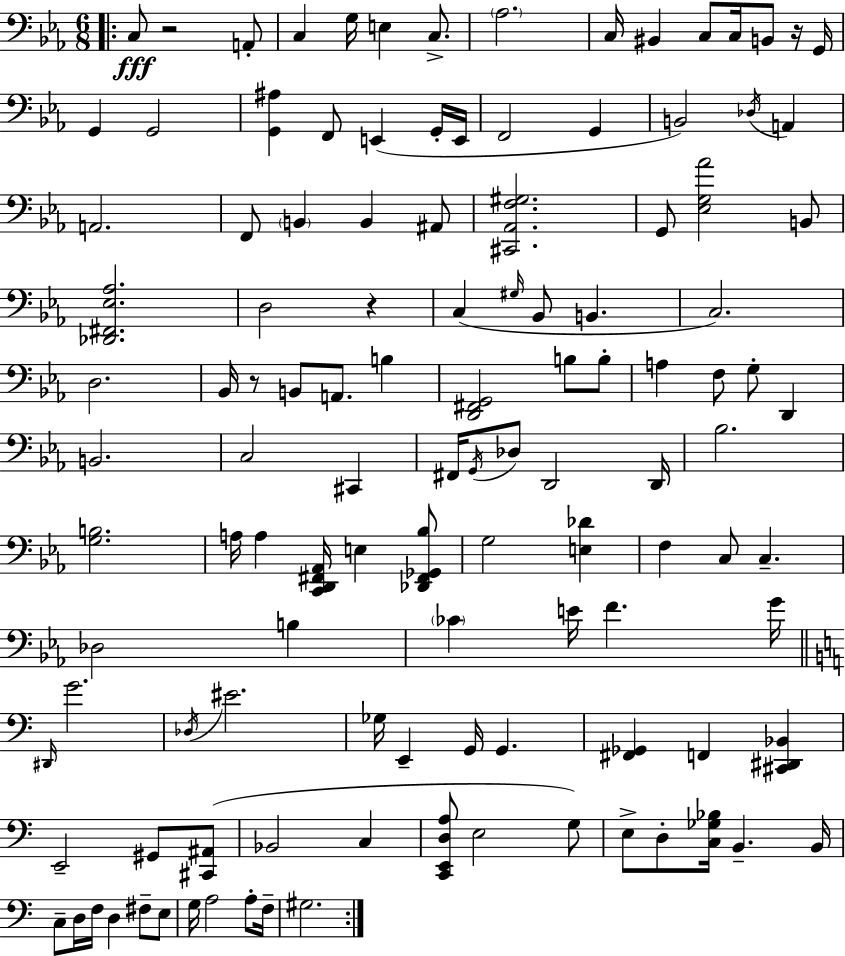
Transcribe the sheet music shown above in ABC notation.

X:1
T:
M:6/8
L:1/8
K:Eb clef=bass
|: !fff!C, z4 .=A,, | C,2 G,/2 =E,2 !accent!C,3/2 | A,6 | C,/2 ^B,,2 C, C,/2 =B,, z/2 G,,/2 |
G,,2 G,,4 | [G,,^A,]2 F,, (=E,,2 .G,,/2 =E,,/2 | F,,4 G,,2 | =B,,4) {/_D,/2} =A,,2 |
=A,,6 | F,, =B,,2 =B,,2 ^A,, | [^C,,A,,F,^G,]6 | G,, [E,G,A]4 =B,, |
[_D,,^F,,E,A,]6 | D,4 z2 | (C,2 {^G,/2} B,, =B,,3 | C,6) |
D,6 | B,,/2 z =B,, =A,,3/2 =B,2 | [D,,^F,,G,,]4 =B, .=B, | =A,2 F, .G, D,,2 |
=B,,6 | C,4 ^C,,2 | ^F,,/2 {/G,,/2} _D, =D,,4 =D,,/2 | B,6 |
[G,=B,]6 | =A,/2 =A,2 [C,,D,,^F,,_A,,]/2 =E,2 [_D,,^F,,_G,,B,] | G,4 [=E,_D]2 | F,2 C, !tenuto!C,3 |
_D,4 =B,2 | _C2 =E/2 F3 G/2 ||
K:C clef=bass
{^D,,/2} G6 | {/_D,/2} ^E6 | _G,/2 !tenuto!E,,2 =G,,/2 =G,,3 | [^F,,_G,,]2 =F,,2 [^C,,^D,,_B,,]2 |
!tenuto!E,,4 ^G,, ([^C,,^A,,] | _B,,4 C,2 | [C,,E,,D,A,] E,4 G,) | !accent!E, .D, [C,_G,_B,]/2 !tenuto!=B,,3 =B,,/2 |
!tenuto!C, D,/2 F,/2 D,2 !tenuto!^F, E, | G,/2 A,4 .A, !tenuto!F,/2 | ^G,6 :|